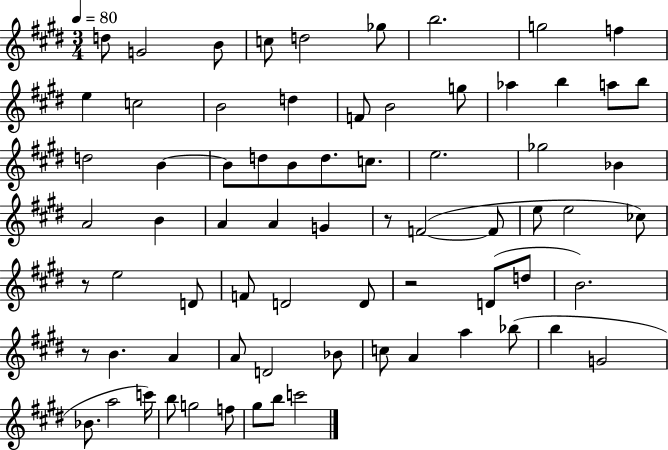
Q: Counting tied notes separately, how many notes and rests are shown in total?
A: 72